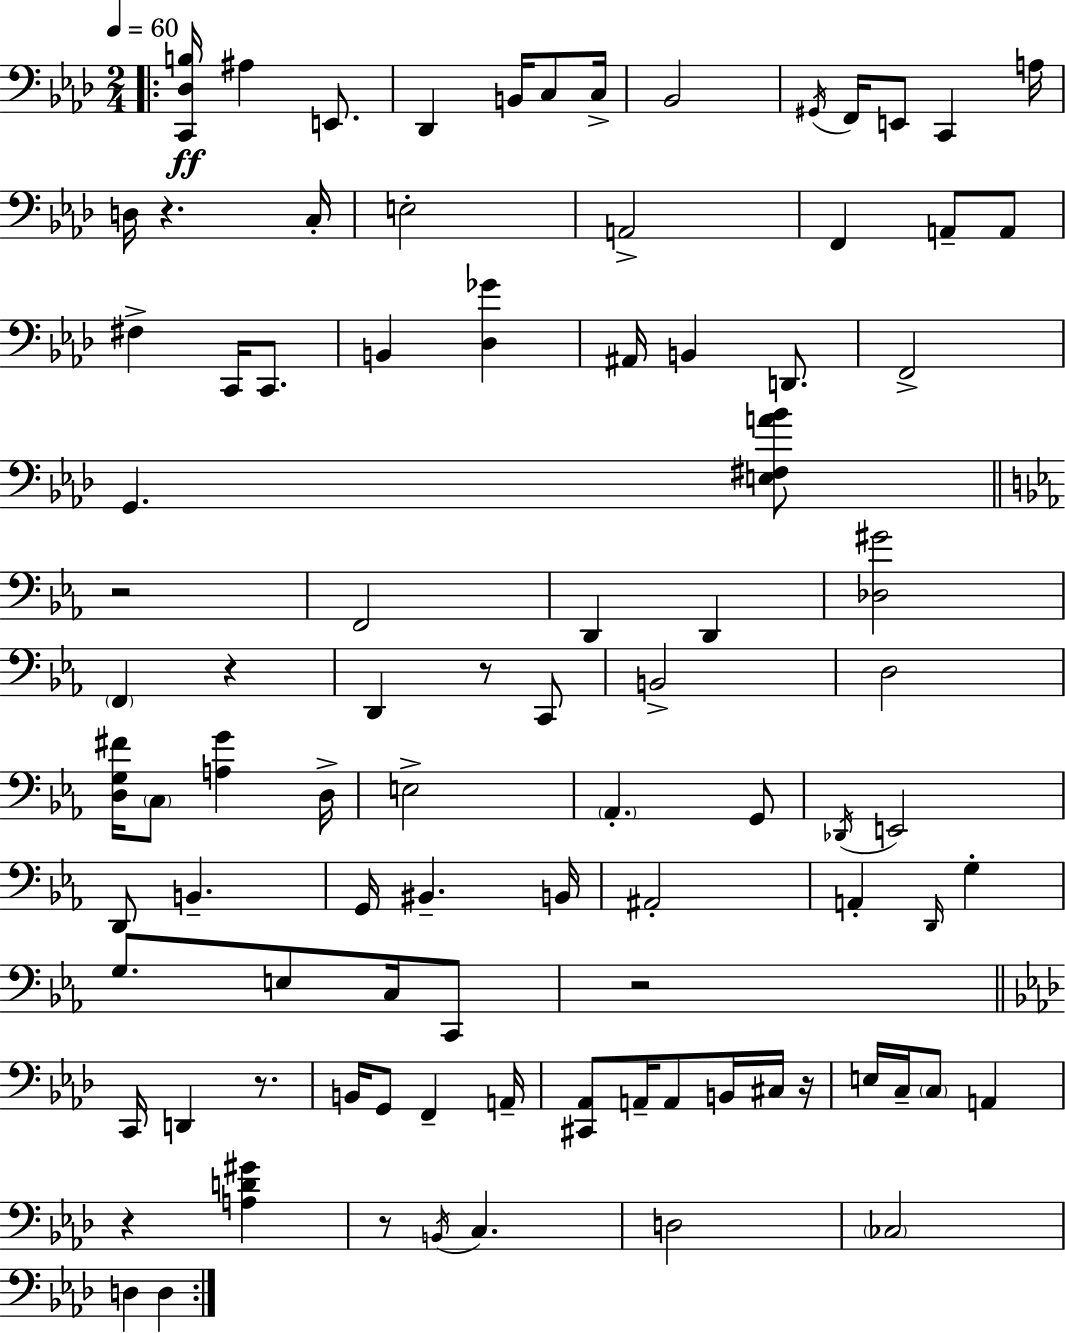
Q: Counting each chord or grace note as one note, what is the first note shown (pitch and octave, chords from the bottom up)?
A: [C2,Db3,B3]